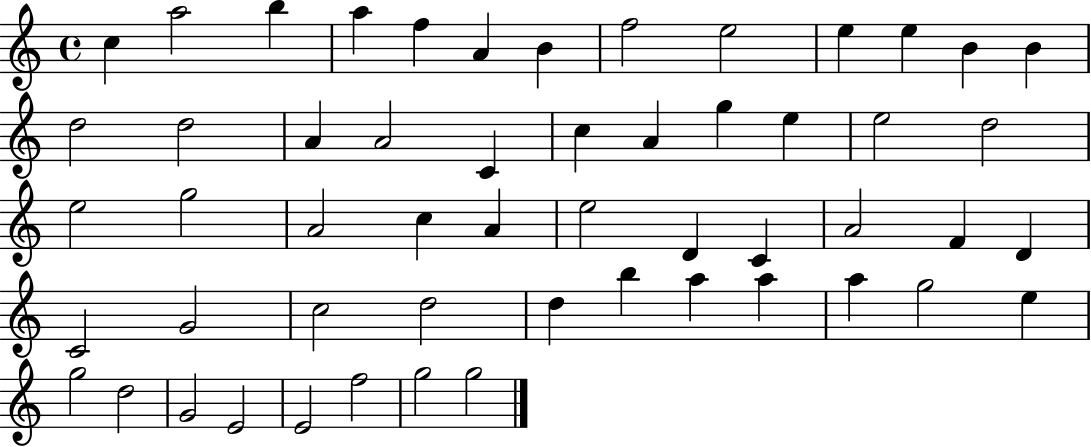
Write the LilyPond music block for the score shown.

{
  \clef treble
  \time 4/4
  \defaultTimeSignature
  \key c \major
  c''4 a''2 b''4 | a''4 f''4 a'4 b'4 | f''2 e''2 | e''4 e''4 b'4 b'4 | \break d''2 d''2 | a'4 a'2 c'4 | c''4 a'4 g''4 e''4 | e''2 d''2 | \break e''2 g''2 | a'2 c''4 a'4 | e''2 d'4 c'4 | a'2 f'4 d'4 | \break c'2 g'2 | c''2 d''2 | d''4 b''4 a''4 a''4 | a''4 g''2 e''4 | \break g''2 d''2 | g'2 e'2 | e'2 f''2 | g''2 g''2 | \break \bar "|."
}